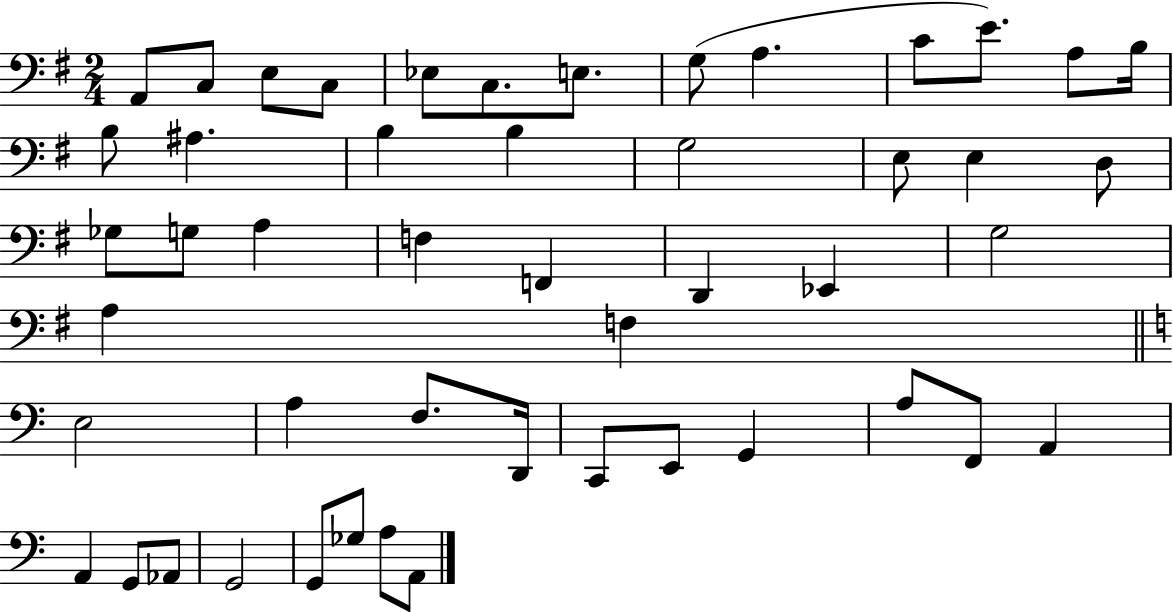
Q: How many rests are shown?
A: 0